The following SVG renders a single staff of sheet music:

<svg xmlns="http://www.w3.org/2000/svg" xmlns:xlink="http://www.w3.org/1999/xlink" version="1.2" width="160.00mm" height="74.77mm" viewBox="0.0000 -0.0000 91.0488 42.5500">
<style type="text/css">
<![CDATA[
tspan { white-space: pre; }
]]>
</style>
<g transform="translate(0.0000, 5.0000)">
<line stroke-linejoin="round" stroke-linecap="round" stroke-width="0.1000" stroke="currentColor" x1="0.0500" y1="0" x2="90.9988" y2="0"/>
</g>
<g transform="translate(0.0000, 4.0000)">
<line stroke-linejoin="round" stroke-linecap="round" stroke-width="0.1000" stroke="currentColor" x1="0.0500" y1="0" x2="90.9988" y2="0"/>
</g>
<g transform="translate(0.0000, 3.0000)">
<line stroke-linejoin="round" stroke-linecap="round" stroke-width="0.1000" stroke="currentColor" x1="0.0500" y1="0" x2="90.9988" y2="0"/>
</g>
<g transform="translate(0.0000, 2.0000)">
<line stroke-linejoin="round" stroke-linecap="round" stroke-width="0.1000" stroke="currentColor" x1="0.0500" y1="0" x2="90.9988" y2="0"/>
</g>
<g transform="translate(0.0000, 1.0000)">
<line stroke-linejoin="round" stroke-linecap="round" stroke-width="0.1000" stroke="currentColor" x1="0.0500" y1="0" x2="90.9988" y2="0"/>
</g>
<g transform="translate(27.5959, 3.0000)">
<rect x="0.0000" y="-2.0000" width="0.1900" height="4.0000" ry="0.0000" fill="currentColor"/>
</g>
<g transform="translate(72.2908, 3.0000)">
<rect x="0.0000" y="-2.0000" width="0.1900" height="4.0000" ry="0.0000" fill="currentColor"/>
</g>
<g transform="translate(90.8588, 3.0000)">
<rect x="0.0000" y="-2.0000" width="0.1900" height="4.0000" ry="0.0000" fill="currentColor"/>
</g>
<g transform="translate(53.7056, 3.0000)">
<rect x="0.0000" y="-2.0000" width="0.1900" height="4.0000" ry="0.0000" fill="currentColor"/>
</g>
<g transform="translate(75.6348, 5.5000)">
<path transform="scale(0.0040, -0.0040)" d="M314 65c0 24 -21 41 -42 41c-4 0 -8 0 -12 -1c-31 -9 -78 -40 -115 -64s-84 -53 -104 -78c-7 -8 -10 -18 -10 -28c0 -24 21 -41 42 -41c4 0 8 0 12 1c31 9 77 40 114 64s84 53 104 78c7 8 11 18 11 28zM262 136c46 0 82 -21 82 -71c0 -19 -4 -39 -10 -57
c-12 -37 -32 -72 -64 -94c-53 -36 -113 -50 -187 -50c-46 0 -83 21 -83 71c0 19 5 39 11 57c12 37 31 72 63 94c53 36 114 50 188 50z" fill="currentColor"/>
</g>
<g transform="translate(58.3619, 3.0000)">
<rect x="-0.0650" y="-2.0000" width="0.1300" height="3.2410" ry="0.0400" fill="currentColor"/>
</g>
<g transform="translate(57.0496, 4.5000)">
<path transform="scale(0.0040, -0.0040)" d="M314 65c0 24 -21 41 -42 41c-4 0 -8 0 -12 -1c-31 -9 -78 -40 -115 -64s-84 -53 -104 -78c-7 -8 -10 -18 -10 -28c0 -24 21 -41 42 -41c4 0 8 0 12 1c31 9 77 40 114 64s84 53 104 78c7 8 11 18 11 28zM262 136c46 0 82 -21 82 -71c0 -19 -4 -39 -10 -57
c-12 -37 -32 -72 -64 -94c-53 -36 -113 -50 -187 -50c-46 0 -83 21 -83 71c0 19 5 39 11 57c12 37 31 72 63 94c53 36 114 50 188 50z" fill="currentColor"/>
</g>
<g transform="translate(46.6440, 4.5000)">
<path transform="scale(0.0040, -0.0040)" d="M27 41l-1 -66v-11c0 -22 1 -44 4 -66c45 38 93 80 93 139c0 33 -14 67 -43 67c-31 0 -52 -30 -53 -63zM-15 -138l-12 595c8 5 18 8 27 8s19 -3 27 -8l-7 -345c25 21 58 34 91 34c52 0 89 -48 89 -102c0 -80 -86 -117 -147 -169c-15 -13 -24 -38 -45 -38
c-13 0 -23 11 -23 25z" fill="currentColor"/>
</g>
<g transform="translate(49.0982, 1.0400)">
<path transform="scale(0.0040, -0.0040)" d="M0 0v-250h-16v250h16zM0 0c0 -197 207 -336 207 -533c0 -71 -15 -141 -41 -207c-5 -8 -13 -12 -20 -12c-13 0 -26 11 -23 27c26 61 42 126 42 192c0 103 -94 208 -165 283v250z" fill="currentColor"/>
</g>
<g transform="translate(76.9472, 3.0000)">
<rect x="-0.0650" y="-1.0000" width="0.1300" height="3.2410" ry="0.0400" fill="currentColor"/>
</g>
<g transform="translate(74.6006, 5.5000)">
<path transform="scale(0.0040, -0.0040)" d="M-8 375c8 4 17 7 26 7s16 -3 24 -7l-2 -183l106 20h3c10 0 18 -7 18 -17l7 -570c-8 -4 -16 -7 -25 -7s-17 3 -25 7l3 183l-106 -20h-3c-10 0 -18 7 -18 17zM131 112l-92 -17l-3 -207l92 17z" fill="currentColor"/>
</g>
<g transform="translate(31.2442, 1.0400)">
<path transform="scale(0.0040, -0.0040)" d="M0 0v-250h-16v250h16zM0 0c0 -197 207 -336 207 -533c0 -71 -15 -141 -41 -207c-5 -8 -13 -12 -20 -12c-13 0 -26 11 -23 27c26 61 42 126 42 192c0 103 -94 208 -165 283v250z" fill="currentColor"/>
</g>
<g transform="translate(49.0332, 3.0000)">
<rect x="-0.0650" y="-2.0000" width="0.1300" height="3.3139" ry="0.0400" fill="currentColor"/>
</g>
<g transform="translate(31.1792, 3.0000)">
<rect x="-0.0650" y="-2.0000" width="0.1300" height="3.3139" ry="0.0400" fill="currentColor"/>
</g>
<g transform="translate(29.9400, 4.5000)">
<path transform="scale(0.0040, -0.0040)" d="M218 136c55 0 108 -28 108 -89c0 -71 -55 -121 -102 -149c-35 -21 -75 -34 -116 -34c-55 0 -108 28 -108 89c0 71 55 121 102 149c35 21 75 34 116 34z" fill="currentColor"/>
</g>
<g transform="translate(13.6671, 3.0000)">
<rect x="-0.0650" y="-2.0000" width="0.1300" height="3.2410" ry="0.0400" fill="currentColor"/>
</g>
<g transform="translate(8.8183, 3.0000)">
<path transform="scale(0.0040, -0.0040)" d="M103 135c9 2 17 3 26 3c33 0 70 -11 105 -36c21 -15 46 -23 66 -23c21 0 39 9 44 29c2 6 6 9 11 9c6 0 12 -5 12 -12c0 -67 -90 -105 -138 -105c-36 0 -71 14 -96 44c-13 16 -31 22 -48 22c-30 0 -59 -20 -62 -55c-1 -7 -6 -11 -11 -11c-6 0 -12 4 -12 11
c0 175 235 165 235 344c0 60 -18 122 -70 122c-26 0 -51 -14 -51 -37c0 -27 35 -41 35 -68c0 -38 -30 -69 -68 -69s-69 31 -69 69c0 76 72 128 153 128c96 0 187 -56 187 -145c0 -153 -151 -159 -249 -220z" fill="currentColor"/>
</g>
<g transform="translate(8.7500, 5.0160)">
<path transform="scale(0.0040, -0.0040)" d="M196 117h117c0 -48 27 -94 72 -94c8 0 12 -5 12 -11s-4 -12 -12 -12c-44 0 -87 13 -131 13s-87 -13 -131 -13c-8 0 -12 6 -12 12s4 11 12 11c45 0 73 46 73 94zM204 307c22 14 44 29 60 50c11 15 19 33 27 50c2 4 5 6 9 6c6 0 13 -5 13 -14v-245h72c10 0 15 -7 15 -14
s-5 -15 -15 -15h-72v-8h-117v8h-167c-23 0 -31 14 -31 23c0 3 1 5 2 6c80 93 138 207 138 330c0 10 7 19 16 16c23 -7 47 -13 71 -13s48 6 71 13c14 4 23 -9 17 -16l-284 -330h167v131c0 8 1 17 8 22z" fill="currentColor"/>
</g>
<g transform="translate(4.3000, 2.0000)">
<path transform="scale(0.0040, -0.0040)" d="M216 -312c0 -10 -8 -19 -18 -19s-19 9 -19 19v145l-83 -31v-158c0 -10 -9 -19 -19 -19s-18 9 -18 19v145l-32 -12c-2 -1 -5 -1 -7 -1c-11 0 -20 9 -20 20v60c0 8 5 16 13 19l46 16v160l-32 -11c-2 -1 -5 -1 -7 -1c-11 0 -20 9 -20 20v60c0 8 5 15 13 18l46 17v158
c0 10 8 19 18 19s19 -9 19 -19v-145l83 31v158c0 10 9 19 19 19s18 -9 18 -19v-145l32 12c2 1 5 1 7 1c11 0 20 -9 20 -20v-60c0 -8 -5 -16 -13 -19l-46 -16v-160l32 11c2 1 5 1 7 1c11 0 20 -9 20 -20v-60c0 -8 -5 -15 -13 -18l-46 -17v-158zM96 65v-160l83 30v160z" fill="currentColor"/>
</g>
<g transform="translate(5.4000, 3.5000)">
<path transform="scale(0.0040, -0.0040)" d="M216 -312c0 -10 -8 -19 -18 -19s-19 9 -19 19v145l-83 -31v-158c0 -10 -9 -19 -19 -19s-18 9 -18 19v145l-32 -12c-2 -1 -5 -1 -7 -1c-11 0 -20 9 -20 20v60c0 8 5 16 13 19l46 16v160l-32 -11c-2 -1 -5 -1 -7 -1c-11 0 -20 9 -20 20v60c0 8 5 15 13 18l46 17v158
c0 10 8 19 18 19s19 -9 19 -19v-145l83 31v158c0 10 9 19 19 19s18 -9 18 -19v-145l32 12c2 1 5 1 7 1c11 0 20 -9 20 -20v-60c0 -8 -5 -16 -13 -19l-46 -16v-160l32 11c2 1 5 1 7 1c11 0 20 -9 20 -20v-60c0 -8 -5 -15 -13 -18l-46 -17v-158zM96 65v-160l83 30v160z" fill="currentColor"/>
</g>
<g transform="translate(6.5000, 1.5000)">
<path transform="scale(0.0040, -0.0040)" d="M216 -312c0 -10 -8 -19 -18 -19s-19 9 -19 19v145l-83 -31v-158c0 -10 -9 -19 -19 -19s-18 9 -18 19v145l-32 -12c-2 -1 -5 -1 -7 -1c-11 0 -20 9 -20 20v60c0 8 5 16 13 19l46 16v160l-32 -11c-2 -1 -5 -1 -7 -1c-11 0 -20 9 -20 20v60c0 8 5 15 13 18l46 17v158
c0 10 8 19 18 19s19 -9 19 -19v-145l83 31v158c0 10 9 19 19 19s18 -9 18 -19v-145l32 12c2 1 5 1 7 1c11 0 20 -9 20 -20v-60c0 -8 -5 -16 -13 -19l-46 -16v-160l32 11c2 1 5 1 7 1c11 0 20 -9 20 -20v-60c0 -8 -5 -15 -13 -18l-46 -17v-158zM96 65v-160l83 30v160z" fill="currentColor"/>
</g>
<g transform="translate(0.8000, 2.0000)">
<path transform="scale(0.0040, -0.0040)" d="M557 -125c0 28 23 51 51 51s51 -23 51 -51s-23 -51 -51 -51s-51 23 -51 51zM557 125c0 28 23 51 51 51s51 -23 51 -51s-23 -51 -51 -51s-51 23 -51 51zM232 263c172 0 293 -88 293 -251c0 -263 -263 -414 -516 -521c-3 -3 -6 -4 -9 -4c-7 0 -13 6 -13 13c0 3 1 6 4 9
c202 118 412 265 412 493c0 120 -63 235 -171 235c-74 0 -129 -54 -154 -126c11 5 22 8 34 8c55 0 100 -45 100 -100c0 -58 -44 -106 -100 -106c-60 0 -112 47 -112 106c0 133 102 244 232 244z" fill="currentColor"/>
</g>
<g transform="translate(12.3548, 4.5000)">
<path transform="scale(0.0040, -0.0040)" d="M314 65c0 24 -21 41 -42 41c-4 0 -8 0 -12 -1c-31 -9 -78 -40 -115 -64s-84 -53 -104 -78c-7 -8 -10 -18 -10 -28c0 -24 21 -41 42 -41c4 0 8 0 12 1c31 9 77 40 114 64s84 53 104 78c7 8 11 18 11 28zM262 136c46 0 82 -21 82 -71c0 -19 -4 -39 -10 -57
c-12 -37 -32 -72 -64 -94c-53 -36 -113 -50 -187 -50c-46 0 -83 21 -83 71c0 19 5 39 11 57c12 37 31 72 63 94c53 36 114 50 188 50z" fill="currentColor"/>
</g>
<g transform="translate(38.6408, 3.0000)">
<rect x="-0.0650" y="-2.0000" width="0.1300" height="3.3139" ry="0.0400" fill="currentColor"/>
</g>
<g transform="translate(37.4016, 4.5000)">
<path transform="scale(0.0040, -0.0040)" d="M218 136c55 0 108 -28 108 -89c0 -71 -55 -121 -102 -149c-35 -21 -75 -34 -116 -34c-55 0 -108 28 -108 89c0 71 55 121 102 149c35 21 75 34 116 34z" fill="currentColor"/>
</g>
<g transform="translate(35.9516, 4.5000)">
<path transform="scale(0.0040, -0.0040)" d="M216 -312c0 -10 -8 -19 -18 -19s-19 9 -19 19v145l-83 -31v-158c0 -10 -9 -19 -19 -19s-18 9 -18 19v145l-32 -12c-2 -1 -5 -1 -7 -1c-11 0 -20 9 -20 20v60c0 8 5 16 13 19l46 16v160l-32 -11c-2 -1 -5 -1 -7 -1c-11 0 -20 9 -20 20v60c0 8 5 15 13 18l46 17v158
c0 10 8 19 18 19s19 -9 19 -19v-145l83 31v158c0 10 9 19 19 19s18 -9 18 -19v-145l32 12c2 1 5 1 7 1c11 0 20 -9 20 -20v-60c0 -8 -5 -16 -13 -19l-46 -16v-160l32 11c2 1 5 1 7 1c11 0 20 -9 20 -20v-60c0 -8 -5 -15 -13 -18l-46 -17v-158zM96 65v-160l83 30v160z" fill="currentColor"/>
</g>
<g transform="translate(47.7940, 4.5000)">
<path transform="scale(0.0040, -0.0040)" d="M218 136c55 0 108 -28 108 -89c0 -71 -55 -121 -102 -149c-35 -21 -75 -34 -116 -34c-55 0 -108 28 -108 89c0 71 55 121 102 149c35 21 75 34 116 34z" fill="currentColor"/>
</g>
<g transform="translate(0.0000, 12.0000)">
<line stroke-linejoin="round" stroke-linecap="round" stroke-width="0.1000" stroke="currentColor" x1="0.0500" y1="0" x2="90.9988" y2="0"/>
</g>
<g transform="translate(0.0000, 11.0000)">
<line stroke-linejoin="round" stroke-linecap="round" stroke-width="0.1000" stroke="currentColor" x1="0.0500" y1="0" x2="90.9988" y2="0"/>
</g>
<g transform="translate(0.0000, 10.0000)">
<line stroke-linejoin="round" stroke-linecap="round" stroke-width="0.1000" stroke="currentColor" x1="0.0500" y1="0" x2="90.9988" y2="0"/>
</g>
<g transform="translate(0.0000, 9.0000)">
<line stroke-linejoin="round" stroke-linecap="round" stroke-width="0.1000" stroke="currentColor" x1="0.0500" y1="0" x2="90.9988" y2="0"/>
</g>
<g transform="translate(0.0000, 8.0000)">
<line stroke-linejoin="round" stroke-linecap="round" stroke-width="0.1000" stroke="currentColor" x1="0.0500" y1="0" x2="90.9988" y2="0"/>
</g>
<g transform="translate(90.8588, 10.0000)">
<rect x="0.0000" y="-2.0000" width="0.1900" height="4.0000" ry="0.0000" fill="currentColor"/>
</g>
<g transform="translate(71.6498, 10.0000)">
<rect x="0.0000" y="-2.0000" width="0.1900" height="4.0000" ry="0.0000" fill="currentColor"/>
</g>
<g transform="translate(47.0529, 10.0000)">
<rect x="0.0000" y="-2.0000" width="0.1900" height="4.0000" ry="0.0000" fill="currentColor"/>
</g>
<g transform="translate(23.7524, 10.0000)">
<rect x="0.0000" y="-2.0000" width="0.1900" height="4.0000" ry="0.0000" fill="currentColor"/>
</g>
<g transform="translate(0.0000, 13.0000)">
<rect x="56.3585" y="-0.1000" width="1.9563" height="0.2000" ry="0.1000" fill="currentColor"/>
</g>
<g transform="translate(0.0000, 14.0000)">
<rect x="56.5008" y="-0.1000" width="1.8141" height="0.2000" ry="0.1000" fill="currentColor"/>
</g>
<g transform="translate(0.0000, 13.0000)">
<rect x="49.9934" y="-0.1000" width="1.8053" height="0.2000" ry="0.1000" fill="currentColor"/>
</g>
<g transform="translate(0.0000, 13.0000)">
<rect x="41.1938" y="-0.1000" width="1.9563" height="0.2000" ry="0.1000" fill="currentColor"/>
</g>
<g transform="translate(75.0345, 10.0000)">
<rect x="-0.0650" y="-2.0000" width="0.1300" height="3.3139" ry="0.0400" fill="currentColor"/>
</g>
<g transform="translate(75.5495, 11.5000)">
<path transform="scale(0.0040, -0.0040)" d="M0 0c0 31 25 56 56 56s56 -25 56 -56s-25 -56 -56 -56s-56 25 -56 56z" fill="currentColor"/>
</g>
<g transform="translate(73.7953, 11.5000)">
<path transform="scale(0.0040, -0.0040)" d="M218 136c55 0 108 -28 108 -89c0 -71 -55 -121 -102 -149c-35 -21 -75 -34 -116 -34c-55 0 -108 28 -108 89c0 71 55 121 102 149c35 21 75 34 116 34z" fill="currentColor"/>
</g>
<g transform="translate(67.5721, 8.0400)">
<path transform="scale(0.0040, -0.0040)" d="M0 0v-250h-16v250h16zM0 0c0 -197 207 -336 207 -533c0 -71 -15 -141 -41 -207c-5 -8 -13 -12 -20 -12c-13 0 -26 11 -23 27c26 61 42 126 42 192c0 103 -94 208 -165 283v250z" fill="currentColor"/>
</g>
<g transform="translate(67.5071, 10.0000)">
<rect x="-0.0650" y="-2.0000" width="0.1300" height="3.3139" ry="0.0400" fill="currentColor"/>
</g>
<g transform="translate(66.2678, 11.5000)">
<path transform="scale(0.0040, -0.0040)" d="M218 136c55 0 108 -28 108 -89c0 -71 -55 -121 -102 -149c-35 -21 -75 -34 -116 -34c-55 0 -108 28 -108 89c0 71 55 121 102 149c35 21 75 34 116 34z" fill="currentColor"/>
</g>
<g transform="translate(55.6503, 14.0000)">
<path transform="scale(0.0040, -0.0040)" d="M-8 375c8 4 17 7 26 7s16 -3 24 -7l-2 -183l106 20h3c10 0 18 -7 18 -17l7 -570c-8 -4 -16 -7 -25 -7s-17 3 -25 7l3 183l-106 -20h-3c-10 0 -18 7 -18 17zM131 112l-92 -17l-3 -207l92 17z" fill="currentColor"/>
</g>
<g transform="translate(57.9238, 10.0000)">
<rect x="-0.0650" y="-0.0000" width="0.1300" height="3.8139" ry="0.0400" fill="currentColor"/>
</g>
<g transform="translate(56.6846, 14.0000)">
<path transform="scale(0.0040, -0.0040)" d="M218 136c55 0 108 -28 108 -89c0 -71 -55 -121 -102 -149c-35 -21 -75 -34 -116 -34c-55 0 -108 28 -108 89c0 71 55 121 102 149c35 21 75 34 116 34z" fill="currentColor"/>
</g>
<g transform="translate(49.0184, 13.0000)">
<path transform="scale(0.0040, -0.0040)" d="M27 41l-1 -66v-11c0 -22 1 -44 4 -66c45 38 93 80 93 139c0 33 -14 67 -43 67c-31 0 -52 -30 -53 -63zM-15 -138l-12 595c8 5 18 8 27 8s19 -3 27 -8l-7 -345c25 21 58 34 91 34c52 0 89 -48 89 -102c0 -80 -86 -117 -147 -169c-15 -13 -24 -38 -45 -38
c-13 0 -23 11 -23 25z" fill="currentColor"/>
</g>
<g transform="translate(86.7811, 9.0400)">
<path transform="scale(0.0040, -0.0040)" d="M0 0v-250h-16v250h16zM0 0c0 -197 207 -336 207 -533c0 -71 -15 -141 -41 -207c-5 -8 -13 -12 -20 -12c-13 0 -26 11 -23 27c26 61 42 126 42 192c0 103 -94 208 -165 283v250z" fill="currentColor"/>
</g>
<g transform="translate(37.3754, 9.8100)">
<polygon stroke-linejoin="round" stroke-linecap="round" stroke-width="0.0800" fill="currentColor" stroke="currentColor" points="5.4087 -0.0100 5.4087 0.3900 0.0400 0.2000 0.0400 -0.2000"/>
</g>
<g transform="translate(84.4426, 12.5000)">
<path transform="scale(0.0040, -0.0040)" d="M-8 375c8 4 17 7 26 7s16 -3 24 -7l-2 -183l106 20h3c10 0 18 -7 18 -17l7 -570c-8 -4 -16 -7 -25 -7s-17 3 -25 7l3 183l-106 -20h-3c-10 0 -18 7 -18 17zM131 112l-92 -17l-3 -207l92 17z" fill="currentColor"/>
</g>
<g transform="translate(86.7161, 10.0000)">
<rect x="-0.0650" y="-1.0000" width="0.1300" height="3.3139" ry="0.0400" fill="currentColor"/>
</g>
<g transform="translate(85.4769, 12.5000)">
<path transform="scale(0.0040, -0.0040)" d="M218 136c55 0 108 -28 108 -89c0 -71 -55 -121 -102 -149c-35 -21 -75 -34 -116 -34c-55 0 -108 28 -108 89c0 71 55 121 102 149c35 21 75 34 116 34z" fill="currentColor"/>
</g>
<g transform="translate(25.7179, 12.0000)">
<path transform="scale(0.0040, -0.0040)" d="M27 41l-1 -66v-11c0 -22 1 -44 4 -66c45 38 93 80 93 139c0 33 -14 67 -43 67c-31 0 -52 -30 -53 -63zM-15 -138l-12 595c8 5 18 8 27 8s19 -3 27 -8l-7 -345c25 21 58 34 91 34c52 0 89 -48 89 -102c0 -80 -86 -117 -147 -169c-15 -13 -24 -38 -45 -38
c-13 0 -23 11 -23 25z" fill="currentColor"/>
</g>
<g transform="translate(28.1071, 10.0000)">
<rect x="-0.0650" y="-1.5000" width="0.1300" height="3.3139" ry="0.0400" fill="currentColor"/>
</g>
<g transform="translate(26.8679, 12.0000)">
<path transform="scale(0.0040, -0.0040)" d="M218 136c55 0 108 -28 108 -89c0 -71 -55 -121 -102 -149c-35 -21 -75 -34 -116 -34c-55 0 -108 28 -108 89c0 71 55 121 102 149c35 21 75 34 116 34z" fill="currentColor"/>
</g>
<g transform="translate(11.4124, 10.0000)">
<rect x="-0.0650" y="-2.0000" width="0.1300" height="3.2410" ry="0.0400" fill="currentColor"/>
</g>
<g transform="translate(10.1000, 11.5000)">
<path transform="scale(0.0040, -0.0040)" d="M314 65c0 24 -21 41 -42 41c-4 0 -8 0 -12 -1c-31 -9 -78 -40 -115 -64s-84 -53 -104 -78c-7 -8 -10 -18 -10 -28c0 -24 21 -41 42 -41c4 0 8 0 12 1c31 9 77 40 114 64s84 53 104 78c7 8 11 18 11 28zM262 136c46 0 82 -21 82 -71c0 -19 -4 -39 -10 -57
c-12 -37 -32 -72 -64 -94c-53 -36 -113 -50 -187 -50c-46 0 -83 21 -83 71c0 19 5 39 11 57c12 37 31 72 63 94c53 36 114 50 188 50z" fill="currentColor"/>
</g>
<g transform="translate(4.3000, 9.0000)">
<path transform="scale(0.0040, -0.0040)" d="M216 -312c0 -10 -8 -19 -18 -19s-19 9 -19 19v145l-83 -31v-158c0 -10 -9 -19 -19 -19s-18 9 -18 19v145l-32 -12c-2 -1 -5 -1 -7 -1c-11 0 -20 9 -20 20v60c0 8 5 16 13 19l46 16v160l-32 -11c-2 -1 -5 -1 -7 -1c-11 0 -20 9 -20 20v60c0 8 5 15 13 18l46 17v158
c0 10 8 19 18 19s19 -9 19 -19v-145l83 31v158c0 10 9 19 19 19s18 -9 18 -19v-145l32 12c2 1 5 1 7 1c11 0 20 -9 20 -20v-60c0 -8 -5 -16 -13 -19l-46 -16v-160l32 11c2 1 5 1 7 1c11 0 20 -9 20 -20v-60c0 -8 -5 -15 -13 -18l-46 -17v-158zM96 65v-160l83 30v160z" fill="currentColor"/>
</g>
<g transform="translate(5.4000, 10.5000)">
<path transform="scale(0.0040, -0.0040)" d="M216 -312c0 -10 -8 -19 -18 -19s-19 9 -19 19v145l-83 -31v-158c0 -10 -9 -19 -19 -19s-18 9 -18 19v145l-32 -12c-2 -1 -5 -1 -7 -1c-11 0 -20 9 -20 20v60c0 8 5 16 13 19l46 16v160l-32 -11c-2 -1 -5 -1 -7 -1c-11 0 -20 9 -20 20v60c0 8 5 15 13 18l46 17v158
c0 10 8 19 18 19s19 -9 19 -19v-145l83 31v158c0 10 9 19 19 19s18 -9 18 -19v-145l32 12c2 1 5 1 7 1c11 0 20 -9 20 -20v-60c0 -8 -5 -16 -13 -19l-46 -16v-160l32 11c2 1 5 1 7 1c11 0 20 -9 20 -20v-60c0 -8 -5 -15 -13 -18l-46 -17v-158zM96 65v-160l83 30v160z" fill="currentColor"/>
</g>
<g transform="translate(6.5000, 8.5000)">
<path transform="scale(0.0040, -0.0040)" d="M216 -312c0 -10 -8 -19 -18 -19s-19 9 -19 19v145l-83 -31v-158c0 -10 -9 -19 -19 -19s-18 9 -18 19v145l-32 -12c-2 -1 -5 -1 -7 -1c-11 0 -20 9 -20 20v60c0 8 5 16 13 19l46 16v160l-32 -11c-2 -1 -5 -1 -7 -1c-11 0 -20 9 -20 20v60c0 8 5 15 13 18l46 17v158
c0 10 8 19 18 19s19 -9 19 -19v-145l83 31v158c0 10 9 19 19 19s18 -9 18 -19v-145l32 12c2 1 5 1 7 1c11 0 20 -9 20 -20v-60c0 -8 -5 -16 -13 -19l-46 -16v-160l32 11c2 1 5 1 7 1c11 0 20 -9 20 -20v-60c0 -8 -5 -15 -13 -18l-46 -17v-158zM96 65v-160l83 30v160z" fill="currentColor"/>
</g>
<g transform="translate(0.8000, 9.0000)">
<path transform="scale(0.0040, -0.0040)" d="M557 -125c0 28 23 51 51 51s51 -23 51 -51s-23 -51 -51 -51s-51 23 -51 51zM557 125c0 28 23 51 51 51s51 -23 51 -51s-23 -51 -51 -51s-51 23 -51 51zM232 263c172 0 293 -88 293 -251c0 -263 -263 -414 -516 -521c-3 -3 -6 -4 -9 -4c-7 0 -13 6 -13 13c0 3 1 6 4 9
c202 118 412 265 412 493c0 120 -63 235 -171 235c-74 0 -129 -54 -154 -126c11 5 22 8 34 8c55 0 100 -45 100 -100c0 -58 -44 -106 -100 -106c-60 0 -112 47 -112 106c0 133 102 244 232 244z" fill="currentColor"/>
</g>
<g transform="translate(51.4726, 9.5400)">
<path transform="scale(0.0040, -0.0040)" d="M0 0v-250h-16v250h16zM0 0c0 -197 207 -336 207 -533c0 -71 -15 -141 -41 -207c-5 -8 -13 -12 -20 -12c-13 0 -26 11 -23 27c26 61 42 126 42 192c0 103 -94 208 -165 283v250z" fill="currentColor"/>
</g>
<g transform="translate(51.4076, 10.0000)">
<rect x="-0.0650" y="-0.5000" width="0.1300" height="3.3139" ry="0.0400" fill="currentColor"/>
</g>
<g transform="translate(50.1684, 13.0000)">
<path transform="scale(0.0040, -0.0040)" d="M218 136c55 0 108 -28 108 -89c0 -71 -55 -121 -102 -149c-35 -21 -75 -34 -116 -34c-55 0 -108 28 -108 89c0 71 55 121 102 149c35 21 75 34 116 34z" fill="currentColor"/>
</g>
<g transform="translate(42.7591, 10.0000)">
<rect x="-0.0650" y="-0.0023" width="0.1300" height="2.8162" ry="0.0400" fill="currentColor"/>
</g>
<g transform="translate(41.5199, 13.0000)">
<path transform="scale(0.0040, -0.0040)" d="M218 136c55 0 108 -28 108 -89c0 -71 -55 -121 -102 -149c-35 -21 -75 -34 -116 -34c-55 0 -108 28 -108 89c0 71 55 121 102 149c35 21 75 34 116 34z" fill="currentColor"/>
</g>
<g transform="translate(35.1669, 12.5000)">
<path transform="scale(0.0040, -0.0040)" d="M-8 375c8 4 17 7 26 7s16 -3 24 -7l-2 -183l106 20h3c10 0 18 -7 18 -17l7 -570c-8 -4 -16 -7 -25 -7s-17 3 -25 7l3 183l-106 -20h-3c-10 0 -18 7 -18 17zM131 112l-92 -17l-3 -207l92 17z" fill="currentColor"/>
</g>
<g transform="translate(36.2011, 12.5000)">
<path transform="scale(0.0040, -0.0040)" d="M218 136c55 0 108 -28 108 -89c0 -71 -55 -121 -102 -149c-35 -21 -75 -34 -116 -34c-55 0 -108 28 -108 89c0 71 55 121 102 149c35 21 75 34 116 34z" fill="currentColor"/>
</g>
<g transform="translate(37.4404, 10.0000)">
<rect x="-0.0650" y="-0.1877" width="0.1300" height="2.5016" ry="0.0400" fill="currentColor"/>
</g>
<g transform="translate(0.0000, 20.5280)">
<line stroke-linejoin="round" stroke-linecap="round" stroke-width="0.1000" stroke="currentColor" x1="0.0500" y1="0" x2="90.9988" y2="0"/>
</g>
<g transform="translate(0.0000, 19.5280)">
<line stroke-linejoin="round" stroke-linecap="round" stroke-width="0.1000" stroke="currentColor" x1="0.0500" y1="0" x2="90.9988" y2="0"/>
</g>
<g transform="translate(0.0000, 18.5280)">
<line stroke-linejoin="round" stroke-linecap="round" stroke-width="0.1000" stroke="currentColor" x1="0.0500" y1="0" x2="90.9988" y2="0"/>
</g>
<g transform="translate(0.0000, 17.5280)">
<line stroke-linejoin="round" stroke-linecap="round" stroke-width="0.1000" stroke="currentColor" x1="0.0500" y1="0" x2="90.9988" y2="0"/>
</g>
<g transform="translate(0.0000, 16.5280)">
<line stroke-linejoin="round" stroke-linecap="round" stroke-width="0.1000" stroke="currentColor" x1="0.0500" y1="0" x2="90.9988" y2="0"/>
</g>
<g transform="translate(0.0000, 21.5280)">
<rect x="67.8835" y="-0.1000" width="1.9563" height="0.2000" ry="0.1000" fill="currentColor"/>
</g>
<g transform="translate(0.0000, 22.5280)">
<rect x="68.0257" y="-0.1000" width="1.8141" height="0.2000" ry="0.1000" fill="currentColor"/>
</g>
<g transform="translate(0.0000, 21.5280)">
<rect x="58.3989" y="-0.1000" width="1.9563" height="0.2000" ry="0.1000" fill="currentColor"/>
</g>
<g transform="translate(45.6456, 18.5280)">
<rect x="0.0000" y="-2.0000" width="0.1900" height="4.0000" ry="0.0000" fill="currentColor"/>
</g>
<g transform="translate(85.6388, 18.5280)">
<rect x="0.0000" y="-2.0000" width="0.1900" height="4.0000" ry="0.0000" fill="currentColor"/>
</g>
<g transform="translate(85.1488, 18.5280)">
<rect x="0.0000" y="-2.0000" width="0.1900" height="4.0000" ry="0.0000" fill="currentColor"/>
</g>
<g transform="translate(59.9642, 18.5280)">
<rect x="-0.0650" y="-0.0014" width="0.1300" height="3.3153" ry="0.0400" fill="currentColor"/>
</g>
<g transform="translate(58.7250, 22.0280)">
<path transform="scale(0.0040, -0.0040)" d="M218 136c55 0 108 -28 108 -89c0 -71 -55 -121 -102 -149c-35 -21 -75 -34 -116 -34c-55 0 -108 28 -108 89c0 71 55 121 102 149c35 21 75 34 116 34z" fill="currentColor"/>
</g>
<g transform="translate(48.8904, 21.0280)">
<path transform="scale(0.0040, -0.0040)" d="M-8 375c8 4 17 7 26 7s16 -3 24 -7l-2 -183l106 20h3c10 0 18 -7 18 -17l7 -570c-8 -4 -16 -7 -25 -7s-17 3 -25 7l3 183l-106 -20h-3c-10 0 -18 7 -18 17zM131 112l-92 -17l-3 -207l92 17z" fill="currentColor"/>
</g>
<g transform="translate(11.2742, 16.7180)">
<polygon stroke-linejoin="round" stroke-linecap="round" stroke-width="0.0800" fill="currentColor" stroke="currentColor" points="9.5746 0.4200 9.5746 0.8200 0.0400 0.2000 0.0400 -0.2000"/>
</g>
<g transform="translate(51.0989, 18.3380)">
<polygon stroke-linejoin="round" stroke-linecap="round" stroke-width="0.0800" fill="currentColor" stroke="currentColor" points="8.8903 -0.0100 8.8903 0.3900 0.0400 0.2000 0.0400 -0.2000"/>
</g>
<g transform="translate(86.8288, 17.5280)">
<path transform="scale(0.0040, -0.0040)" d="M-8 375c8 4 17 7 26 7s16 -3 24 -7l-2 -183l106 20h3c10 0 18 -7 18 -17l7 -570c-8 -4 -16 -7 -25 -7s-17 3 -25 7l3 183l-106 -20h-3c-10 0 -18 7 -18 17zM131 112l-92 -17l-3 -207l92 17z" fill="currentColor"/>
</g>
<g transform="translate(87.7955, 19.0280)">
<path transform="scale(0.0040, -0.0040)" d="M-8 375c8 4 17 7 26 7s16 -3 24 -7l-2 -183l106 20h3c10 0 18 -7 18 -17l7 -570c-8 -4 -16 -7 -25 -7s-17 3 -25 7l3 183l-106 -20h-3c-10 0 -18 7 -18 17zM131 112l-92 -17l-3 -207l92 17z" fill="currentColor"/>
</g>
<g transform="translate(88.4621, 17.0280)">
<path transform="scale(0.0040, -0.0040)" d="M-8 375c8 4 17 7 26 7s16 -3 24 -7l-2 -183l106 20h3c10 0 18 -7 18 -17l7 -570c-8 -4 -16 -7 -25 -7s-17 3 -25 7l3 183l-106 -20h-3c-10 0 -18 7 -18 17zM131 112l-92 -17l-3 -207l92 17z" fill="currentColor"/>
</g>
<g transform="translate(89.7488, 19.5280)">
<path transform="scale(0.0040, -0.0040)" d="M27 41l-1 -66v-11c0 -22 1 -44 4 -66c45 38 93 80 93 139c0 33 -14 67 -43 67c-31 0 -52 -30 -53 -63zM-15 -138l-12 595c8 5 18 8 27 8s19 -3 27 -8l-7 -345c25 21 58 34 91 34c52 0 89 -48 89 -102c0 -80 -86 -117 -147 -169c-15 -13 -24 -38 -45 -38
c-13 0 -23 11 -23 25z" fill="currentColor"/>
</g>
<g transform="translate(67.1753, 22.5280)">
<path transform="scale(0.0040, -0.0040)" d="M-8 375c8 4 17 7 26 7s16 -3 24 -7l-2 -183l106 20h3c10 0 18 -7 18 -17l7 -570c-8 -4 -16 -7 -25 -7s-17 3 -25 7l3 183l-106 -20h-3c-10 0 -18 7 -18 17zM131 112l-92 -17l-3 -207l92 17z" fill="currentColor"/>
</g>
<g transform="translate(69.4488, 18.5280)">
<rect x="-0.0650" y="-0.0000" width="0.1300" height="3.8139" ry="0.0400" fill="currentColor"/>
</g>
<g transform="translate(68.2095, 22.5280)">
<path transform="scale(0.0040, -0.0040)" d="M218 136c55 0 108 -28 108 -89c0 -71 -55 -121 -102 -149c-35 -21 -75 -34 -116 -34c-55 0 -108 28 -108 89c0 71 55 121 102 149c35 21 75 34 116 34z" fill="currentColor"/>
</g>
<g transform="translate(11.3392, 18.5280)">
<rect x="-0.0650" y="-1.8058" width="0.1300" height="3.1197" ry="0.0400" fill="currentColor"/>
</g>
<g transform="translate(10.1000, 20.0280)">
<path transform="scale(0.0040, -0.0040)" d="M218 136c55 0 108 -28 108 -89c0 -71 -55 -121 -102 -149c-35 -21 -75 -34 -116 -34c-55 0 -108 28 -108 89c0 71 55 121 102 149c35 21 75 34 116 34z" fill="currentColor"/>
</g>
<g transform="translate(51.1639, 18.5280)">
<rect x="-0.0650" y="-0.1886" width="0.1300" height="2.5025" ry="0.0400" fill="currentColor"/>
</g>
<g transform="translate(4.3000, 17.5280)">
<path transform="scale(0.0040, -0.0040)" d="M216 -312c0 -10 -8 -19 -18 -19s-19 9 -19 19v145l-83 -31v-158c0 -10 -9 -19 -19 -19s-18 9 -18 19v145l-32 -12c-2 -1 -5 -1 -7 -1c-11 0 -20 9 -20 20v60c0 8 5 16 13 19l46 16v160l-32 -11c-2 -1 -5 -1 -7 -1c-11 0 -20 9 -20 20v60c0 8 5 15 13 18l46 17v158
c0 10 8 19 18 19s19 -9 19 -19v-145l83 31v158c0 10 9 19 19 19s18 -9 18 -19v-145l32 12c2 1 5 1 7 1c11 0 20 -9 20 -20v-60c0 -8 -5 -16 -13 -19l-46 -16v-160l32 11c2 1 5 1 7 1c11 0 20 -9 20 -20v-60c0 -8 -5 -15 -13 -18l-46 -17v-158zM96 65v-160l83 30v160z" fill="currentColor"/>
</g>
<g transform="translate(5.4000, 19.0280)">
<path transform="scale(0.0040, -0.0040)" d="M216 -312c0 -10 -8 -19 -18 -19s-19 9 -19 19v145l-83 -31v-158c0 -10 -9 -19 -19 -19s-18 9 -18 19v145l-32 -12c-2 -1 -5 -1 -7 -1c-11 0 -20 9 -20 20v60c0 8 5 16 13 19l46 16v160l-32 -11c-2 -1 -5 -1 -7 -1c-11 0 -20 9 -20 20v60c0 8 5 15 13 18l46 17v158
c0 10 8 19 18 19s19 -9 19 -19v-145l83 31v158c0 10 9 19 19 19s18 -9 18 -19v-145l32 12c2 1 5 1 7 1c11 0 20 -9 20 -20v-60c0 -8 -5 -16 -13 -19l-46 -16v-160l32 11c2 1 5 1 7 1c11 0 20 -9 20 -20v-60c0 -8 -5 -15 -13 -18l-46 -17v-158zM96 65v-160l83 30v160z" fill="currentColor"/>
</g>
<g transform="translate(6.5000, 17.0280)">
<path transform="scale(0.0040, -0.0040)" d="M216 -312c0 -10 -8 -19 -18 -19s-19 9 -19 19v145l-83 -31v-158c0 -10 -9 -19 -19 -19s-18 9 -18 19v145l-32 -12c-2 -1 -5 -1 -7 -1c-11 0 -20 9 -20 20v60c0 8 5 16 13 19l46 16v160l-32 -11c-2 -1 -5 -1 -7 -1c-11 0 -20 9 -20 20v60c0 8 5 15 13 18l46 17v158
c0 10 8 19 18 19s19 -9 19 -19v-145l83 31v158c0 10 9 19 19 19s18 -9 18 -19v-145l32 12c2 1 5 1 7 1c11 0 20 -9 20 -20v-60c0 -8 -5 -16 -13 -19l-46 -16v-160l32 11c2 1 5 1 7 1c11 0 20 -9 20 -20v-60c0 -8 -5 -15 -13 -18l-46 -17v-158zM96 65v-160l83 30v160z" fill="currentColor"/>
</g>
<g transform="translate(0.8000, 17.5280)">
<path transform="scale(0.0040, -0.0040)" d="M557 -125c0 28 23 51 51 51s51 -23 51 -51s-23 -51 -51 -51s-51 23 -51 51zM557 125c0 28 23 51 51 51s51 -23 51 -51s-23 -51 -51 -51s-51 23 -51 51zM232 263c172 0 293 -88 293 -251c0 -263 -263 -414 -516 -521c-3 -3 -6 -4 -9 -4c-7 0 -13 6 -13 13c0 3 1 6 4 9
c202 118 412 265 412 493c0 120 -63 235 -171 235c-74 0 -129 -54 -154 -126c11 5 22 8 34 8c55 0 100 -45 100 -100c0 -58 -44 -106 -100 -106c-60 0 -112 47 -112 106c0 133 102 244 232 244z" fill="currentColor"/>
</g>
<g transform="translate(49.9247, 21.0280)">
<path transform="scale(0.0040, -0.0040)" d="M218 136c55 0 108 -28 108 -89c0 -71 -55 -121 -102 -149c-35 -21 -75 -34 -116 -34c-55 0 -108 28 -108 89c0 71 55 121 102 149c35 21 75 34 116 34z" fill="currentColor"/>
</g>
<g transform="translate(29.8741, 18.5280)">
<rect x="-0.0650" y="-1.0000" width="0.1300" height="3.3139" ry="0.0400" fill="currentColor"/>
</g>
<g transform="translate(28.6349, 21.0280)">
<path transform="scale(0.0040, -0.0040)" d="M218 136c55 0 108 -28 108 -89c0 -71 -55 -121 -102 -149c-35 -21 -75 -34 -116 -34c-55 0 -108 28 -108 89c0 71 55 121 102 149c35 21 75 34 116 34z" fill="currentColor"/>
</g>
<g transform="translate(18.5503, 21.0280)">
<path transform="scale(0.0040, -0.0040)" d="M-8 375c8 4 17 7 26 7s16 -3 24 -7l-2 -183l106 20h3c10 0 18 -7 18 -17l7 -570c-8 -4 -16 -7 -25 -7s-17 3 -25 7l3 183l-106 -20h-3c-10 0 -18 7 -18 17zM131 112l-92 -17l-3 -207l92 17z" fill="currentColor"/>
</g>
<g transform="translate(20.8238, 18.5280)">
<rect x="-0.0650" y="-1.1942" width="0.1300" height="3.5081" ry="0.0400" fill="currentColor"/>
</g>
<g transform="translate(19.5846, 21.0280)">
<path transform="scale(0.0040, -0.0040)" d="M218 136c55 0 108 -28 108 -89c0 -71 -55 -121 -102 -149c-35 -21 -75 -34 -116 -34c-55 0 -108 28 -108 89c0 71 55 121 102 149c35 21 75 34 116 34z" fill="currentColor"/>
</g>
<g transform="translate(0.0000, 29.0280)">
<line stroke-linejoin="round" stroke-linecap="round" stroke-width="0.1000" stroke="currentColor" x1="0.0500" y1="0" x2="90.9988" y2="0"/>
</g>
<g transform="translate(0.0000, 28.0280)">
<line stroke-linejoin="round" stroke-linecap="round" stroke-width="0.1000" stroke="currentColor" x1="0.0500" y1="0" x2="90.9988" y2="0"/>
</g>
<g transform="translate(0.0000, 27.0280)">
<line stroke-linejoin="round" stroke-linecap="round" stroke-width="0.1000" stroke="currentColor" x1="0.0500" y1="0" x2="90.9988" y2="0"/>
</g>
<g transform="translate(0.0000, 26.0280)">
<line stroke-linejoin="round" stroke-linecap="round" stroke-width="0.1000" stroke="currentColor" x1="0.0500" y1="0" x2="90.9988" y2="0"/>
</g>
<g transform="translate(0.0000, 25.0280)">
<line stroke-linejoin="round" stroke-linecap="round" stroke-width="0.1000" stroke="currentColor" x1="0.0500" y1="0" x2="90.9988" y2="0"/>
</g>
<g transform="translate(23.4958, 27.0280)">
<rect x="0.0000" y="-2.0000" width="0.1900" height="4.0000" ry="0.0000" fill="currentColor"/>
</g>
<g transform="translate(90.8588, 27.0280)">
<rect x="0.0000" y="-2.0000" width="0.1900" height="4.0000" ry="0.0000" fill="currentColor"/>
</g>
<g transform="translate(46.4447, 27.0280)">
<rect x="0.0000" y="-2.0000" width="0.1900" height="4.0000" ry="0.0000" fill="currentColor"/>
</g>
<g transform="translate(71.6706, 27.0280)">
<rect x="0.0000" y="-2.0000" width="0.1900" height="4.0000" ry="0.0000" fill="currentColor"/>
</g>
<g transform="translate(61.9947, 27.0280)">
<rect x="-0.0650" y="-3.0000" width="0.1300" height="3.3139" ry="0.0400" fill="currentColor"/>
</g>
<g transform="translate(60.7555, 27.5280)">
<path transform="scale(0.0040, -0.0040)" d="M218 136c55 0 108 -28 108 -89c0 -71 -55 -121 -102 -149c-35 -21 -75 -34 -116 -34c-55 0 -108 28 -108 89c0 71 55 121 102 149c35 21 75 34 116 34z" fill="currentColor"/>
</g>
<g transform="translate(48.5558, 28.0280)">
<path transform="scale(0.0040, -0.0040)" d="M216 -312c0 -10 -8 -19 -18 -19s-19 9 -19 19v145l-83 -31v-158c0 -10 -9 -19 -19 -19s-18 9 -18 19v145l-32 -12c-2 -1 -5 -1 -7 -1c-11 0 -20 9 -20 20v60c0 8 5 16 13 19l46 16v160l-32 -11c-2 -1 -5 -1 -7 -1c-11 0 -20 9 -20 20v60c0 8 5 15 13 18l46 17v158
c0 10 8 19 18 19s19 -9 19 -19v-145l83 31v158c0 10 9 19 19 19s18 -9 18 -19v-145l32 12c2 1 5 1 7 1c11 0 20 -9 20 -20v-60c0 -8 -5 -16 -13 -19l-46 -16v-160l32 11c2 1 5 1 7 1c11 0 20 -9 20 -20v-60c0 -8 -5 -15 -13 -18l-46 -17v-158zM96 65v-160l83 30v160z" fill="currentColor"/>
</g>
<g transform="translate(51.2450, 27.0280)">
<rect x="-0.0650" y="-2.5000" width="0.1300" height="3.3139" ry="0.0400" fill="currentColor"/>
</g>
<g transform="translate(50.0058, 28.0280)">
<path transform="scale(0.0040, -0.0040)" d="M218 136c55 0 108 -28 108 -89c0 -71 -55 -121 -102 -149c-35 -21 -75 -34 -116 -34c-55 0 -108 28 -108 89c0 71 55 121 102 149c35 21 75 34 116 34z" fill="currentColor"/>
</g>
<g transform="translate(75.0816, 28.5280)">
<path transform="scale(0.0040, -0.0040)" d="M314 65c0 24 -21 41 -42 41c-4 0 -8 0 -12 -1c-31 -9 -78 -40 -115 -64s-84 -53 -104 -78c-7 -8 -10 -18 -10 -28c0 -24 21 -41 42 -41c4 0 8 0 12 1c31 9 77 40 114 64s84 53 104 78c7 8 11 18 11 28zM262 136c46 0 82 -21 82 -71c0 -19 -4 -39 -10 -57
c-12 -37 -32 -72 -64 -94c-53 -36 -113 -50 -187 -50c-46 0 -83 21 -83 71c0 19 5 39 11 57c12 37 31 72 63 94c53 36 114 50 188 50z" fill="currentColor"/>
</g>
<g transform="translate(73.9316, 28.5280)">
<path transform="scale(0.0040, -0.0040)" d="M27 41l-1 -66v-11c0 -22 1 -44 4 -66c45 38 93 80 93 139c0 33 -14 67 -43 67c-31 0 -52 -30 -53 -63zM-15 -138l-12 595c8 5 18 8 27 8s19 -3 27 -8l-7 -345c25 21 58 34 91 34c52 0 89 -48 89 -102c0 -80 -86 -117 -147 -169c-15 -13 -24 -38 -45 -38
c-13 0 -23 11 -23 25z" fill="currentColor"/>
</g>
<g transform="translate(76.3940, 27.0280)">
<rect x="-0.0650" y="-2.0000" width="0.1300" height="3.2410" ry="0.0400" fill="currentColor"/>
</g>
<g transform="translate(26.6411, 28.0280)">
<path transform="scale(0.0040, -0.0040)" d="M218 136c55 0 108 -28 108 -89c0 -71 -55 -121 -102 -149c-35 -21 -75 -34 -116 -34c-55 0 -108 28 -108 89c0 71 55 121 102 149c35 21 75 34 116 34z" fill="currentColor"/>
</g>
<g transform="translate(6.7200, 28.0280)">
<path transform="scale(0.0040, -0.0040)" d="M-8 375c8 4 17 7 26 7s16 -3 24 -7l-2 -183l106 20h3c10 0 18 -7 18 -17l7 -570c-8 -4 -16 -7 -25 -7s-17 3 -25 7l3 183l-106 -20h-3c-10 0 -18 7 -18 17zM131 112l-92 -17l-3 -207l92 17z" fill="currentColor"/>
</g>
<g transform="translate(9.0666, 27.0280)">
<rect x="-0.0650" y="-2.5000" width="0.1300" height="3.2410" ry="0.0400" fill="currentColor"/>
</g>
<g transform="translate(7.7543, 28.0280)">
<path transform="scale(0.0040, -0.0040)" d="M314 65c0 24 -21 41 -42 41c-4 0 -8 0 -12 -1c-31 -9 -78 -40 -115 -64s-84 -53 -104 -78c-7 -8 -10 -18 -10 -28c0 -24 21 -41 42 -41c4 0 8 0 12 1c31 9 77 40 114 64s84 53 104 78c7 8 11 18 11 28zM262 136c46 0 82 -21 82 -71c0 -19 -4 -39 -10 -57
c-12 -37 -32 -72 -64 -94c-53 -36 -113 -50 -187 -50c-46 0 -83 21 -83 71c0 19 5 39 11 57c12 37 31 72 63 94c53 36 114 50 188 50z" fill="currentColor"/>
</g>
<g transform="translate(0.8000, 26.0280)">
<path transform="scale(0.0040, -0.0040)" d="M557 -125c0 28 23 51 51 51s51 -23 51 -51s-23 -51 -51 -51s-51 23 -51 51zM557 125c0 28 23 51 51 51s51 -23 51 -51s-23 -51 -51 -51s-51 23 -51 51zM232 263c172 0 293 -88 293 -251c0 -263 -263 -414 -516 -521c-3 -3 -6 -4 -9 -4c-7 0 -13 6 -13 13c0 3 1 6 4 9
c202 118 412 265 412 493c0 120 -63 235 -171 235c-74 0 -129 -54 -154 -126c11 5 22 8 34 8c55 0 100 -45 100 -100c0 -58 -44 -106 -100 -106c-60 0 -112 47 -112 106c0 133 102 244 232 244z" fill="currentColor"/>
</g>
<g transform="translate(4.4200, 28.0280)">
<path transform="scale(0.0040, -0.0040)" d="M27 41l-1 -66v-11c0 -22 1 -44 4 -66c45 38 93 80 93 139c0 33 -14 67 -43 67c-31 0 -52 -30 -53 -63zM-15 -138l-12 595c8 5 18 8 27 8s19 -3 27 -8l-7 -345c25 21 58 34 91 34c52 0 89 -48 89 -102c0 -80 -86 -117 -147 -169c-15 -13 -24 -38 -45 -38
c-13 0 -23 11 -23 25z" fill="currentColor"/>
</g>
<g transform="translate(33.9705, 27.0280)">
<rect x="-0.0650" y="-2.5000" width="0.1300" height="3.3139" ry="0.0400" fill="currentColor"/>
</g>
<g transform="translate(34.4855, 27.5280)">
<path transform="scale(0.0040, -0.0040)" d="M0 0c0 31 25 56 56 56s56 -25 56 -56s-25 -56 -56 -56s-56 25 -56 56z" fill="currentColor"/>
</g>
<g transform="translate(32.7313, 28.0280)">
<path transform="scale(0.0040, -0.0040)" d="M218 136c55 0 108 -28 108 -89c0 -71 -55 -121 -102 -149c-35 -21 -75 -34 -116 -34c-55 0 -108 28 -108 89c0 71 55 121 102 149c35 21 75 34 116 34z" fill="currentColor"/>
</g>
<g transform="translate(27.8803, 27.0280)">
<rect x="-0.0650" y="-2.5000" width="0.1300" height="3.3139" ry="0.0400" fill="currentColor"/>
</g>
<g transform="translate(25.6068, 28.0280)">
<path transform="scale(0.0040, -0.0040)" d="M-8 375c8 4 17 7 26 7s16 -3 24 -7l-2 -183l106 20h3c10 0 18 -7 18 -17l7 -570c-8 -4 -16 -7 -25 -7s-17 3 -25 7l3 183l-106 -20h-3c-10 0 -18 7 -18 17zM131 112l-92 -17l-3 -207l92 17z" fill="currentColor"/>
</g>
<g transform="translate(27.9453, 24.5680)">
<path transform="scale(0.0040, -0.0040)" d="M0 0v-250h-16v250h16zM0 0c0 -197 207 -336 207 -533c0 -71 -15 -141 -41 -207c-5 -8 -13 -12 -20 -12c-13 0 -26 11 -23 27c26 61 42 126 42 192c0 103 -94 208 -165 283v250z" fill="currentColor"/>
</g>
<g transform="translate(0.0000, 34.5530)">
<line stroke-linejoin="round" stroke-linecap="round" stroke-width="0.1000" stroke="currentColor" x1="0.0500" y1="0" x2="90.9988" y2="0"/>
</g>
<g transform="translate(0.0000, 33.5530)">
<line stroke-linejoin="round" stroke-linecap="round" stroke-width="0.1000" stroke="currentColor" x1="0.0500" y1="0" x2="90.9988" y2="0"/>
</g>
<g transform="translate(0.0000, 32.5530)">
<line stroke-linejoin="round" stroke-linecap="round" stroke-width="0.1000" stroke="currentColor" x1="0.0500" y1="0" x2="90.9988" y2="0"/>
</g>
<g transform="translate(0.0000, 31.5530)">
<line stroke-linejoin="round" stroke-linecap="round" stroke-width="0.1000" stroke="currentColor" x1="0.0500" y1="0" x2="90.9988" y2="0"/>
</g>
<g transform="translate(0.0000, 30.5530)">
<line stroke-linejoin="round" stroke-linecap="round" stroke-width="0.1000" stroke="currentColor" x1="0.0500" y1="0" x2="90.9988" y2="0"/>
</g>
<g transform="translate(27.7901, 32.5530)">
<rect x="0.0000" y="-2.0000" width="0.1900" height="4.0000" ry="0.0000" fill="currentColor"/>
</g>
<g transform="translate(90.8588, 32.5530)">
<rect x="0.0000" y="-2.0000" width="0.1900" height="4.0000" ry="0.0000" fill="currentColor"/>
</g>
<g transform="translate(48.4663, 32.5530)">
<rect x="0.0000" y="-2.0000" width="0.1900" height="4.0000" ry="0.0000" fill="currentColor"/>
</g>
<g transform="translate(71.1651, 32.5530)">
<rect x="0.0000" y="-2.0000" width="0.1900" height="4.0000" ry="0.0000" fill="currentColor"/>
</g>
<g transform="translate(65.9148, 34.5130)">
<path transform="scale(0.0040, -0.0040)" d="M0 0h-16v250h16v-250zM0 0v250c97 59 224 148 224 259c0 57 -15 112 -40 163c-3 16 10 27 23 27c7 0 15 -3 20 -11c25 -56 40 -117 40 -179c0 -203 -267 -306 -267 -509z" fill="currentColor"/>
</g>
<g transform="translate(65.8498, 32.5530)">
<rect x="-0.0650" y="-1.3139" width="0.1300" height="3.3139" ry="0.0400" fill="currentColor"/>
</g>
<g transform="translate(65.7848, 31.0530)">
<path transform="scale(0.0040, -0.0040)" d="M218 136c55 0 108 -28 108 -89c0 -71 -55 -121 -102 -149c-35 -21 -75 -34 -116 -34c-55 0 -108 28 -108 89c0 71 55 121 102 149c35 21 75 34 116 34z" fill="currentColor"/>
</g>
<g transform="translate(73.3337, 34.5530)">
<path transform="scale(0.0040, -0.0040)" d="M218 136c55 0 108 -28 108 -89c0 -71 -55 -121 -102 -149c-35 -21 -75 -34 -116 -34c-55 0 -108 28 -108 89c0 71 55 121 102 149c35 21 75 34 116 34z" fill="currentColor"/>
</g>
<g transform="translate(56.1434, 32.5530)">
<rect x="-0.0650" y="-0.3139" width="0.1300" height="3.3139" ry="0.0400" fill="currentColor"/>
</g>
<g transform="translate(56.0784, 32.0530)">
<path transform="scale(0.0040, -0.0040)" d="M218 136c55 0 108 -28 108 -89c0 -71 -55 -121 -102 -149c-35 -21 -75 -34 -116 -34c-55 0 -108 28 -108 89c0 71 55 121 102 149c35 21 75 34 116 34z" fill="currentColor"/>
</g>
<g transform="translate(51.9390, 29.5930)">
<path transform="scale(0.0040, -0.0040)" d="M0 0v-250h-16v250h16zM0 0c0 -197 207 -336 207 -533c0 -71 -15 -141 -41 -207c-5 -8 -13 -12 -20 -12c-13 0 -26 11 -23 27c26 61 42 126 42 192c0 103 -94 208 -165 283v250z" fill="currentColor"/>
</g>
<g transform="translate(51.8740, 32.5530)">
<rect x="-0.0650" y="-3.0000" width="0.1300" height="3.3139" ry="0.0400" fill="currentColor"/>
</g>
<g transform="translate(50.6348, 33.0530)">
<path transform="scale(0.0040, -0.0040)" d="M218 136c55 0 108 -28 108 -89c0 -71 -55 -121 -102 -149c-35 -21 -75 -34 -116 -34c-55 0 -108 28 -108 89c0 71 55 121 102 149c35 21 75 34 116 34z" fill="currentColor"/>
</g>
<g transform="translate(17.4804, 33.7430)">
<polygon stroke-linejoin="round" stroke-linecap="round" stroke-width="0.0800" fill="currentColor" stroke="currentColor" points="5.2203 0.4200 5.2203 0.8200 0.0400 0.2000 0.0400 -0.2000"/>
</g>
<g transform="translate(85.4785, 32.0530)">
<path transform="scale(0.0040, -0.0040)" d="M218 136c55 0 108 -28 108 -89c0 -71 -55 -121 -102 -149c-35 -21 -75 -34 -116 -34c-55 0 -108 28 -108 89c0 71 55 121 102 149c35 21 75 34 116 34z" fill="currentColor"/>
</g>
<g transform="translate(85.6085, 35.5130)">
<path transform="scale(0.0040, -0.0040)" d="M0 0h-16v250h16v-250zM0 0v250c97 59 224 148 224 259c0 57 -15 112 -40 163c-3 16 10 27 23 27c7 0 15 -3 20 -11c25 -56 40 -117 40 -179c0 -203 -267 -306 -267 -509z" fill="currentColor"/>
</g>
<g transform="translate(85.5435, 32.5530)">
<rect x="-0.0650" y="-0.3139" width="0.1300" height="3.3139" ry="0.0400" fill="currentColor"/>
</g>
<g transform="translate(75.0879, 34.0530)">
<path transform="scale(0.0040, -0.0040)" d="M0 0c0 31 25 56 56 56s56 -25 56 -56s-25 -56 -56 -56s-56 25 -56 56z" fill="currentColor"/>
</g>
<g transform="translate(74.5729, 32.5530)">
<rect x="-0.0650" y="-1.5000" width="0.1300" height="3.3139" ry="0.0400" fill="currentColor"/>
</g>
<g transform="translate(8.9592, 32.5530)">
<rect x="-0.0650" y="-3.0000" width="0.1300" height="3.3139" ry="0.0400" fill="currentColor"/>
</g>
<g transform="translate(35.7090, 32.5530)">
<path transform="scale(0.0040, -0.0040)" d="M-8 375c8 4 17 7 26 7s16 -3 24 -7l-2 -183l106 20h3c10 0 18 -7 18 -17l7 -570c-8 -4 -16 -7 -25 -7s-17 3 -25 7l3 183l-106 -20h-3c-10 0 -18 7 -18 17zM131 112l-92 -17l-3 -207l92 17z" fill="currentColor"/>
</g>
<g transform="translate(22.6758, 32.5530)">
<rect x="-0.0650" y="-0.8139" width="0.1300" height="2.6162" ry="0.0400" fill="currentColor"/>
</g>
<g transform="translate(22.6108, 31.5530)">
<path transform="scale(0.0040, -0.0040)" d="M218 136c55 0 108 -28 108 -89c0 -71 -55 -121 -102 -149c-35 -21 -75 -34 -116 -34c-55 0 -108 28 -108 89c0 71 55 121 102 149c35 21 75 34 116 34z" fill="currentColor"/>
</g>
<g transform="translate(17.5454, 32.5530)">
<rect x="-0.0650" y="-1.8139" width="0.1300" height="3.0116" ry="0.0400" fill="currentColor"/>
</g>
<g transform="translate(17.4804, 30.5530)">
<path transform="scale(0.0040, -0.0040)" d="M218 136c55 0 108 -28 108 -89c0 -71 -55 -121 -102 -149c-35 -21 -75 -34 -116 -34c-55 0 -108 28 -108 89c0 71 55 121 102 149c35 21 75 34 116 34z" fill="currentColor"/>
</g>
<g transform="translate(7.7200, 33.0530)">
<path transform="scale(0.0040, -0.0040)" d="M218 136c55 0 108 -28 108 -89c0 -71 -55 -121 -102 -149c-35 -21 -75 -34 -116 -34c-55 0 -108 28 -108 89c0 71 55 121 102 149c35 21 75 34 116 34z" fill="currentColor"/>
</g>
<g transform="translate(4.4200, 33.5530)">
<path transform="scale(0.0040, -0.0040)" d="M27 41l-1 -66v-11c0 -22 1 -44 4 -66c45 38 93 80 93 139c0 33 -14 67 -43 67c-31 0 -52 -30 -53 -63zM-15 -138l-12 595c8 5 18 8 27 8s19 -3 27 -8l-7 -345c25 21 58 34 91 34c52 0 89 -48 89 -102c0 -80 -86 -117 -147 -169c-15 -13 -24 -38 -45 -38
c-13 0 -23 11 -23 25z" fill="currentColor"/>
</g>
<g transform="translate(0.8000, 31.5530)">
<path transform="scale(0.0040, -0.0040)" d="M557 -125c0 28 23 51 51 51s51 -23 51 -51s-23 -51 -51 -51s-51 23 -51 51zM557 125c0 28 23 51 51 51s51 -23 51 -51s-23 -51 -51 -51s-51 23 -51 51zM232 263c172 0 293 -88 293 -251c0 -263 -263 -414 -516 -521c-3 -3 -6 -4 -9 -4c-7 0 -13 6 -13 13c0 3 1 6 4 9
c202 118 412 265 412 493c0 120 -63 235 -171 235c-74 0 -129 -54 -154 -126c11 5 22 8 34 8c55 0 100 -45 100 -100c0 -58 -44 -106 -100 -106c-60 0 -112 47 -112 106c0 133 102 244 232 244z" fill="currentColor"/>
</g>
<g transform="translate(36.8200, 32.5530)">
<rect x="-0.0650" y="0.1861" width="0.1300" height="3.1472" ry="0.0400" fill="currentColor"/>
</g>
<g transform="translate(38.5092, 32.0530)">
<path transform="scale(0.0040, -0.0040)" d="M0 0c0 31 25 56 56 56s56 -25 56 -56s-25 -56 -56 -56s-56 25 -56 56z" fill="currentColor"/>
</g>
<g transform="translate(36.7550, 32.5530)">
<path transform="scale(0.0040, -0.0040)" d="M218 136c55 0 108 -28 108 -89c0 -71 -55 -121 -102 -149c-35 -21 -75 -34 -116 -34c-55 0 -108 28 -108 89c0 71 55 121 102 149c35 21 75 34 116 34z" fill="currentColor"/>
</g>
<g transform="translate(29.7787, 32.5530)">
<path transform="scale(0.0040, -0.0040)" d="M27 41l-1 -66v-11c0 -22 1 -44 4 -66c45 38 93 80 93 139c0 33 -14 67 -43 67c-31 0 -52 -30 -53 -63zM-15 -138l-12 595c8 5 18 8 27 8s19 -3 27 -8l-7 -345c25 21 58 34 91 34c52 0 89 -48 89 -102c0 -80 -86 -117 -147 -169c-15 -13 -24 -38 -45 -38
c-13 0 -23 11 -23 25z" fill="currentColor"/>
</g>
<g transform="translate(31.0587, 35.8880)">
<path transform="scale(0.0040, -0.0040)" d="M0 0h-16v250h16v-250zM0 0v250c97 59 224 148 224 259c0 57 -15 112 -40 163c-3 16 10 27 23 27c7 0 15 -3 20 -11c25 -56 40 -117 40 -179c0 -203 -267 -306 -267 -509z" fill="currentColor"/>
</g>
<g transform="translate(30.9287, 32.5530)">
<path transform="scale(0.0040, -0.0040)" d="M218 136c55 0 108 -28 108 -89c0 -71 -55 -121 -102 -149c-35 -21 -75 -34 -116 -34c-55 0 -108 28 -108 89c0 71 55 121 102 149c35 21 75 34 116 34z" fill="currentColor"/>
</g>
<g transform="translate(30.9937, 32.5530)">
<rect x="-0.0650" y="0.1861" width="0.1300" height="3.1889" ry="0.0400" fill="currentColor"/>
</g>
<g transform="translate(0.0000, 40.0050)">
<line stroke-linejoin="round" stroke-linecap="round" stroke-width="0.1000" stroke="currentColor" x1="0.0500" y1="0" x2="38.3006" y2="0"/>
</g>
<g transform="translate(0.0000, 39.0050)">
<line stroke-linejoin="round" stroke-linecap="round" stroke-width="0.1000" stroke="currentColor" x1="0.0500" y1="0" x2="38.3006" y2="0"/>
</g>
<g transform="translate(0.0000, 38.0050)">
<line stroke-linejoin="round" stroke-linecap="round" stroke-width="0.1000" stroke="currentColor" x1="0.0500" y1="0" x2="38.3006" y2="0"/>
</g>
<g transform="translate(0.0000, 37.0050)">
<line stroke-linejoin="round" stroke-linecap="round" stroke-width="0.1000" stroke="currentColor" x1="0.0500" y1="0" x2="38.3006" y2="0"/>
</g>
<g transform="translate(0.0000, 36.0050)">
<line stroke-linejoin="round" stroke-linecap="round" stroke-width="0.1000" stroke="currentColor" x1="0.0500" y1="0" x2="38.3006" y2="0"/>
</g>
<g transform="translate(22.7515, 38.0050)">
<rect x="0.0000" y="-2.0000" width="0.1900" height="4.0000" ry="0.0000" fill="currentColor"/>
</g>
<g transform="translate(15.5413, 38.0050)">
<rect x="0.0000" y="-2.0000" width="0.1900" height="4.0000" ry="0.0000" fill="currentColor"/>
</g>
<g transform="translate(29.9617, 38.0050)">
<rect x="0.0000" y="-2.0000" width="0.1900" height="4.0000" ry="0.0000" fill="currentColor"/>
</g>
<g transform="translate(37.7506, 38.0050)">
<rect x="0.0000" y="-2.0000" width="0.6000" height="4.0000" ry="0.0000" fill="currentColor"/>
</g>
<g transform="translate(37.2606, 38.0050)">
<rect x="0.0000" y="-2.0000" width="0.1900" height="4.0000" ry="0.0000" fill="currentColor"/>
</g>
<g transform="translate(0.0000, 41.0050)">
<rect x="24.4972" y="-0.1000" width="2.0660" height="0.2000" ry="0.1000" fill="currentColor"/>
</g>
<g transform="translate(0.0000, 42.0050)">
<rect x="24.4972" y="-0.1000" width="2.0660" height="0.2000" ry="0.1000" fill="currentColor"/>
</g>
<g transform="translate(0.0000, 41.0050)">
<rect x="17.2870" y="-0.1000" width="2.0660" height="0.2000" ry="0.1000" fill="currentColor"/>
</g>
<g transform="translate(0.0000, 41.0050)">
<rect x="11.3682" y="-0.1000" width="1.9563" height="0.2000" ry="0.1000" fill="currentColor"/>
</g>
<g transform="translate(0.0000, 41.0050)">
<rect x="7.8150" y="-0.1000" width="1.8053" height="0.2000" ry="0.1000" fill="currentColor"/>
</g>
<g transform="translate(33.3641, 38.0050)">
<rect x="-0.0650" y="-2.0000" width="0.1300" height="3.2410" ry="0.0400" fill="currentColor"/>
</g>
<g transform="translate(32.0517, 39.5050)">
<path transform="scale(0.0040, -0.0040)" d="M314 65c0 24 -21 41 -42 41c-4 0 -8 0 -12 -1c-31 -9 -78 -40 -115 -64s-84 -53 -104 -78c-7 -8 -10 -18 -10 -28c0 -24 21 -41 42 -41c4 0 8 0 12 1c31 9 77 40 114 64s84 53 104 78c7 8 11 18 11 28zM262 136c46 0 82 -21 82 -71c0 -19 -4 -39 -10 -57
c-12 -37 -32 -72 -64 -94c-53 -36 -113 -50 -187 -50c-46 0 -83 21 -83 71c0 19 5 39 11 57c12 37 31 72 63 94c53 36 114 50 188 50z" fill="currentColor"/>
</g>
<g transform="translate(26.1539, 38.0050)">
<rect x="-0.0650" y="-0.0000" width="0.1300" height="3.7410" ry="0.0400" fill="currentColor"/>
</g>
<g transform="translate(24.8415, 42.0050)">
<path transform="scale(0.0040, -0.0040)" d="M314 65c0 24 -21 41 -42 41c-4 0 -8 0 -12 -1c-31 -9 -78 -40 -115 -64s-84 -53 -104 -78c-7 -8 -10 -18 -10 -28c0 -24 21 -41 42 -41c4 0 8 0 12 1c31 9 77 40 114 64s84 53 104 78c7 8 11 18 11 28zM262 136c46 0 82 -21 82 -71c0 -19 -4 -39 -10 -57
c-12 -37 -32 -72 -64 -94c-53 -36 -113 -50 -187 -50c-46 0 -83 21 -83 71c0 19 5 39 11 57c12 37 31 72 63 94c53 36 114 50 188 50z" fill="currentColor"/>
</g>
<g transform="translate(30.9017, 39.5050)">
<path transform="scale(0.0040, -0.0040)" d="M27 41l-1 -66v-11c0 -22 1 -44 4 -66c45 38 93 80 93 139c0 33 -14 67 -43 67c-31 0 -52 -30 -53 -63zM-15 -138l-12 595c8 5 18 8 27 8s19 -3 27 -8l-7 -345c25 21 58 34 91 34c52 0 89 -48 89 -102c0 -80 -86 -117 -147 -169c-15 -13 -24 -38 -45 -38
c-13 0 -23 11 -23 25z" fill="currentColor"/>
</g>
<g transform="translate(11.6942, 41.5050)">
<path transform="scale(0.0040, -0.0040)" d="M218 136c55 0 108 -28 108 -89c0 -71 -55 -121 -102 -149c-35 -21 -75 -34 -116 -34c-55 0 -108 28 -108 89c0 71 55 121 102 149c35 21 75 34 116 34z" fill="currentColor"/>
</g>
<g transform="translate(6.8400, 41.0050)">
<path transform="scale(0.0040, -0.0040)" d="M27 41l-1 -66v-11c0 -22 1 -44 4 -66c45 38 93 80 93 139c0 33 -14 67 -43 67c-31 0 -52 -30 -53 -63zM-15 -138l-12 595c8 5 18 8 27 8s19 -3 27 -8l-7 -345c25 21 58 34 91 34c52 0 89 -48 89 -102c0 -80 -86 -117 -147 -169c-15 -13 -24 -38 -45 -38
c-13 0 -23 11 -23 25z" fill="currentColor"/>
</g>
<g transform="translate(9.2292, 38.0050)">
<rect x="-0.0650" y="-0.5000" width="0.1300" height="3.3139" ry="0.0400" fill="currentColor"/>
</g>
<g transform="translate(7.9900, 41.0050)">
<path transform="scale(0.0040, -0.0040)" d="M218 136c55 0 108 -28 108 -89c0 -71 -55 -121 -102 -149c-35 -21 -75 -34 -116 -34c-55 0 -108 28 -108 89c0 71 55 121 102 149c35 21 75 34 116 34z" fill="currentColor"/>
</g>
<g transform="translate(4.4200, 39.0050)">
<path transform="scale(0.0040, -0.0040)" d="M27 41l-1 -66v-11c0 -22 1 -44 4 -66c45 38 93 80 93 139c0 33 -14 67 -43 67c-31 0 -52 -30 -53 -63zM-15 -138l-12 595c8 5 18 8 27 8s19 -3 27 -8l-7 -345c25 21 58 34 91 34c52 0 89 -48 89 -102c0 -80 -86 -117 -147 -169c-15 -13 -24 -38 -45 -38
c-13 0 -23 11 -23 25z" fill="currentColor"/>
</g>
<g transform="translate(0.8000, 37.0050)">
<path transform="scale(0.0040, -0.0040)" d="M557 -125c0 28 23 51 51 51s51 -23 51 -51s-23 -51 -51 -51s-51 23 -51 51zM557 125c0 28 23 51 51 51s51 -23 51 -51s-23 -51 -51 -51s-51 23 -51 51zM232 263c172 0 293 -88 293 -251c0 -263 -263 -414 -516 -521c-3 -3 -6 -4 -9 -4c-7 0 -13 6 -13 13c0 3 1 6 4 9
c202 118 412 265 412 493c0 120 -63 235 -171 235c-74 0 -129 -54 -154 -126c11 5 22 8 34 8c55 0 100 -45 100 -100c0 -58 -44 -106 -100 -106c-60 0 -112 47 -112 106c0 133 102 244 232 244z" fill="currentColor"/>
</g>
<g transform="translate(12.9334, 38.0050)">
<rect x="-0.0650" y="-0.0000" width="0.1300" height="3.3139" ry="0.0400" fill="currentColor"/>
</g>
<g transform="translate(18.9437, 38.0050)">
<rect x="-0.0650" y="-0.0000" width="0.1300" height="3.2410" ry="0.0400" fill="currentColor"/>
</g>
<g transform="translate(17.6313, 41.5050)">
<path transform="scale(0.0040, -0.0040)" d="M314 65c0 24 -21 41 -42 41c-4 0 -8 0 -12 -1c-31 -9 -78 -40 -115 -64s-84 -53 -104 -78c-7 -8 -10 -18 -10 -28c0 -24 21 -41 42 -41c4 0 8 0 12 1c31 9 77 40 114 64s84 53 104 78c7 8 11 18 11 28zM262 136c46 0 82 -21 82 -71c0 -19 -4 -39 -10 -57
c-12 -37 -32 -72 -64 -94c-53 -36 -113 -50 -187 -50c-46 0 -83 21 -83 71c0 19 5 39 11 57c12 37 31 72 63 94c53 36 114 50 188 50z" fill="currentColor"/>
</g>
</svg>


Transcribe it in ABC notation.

X:1
T:
M:2/4
L:1/8
K:A clef=bass
A,,4 | A,, ^A,,2 _A,, | A,,4 | =F,,4 |
A,,4 | _G,,2 =F,, E,, | _E,, =C,,2 A,, | A,,3 =F,, |
A,, =F,, =F,,2 | =F,, D,, =C,,2 ||
K:Dm clef=bass
=B,,4 | =B,, =B,,3 | ^B,,2 C,2 | _A,,4 |
C,2 A, F, | _D, =D,3 | C, E,2 G, | G,,3 E, |
_E,,2 D,,2 | D,,4 | C,,4 | _A,,4 |]